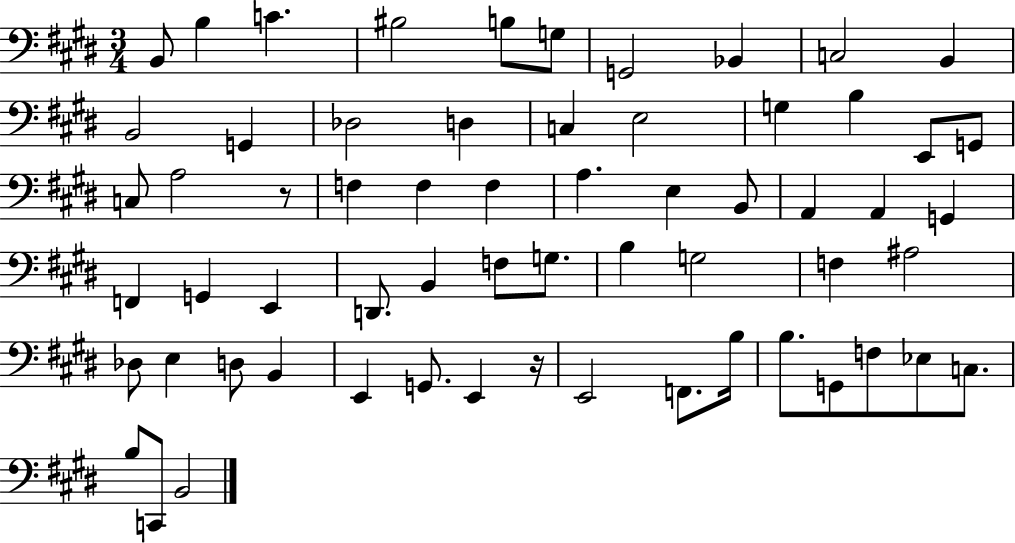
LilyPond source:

{
  \clef bass
  \numericTimeSignature
  \time 3/4
  \key e \major
  b,8 b4 c'4. | bis2 b8 g8 | g,2 bes,4 | c2 b,4 | \break b,2 g,4 | des2 d4 | c4 e2 | g4 b4 e,8 g,8 | \break c8 a2 r8 | f4 f4 f4 | a4. e4 b,8 | a,4 a,4 g,4 | \break f,4 g,4 e,4 | d,8. b,4 f8 g8. | b4 g2 | f4 ais2 | \break des8 e4 d8 b,4 | e,4 g,8. e,4 r16 | e,2 f,8. b16 | b8. g,8 f8 ees8 c8. | \break b8 c,8 b,2 | \bar "|."
}